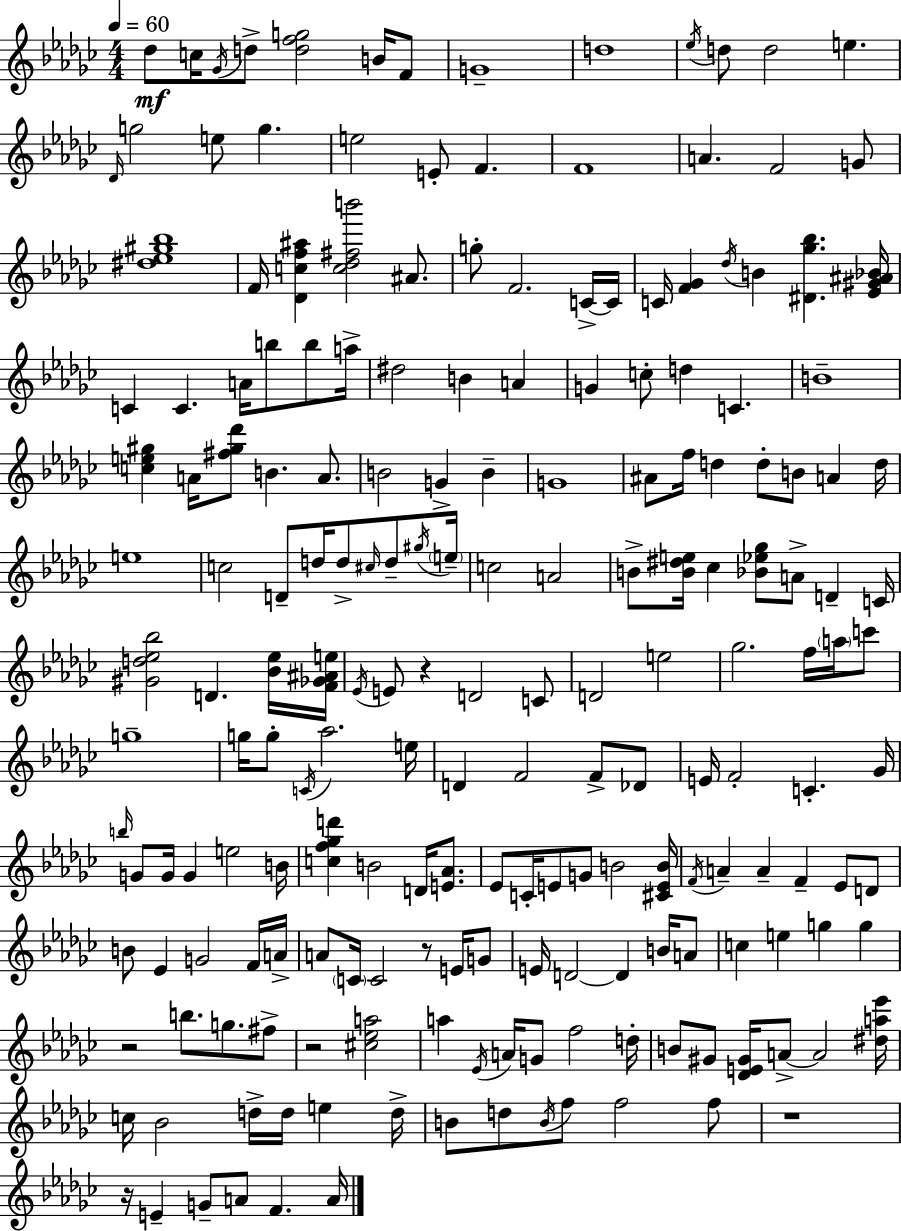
X:1
T:
M:4/4
L:1/8
Q:1/4=60
K:Ebm
!mf!d =c/2 {/G/2} !accent!=d [=df=g]4 =B/2 F | !tenuto!=G8 | =d8 | {/e/2} =d =d4 =e3 |
{D/2} =g4 =e =g3 | =e4 .=E F3 | F8 | =A3 F4 =G |
[^de^gb]8 | F/2 [D=cf^a]2 [=cd^f=b']4 ^A3/2 | .=g F6 !accent!=C/2- =C/2 | =C/2 [FG]2 {/d/2} =B2 [^Dg_b]3 [E^G^A_B]/2 |
=C2 =C3 =A/2 =b =b !accent!=a/2 | ^d4 =B2 =A2 | =G2 .=c =d2 =C3 | !tenuto!=B8 |
[=c=e^g]2 =A/2 [^f^gd'] =B3 =A3/2 | =B4 !accent!=G2 !tenuto!=B2 | =G8 | ^A f/2 =d2 .=d =B =A2 =d/2 |
=e8 | =c4 !tenuto!=D =d/2 !accent!=d {^c/2} !tenuto!=d {/^g/2} !tenuto!=e/2 | =c4 =A4 | !accent!=B [=B^d=e]/2 c2 [_B_eg] !accent!=A !tenuto!=D2 =C/2 |
[^G=deb]4 =D3 [Be]/2 [F_G^A=e]/2 | {/E/2} =E z2 =D4 =C | =D4 =e4 | g6 f/2 =a/2 =c' |
!tenuto!=g8 | =g/2 .=g {/=C/2} a6 =e/2 | =D2 F4 !accent!F _D | =E/2 .F4 .=C3 G/2 |
{=b/2} =G =G/2 =G2 =e4 =B/2 | [=cfg=d']2 =B4 =D/2 [=EA]3/2 | E .=C/2 =E =G =B4 [^C=E=B]/2 | {/F/2} !tenuto!=A2 !tenuto!=A2 !tenuto!F2 E =D |
=B E2 =G4 F/2 !accent!=A/2 | =A =C/2 =C4 z =E/2 =G | =E/2 =D4- =D2 =B/2 =A | =c2 =e2 =g2 =g2 |
z4 =b3/2 =g3/2 !accent!^f | z4 [^ce=a]4 | =a2 {/E/2} =A/2 =G f4 .=d/2 | =B ^G [D=E^G]/2 !accent!=A- =A4 [^d=a_e']/2 |
=c/2 B4 !accent!=d/2 =d/2 =e2 !accent!=d/2 | =B =d {/=B/2} f f4 f | z8 | z/2 !tenuto!=E2 !tenuto!=G =A F3 =A/2 |]